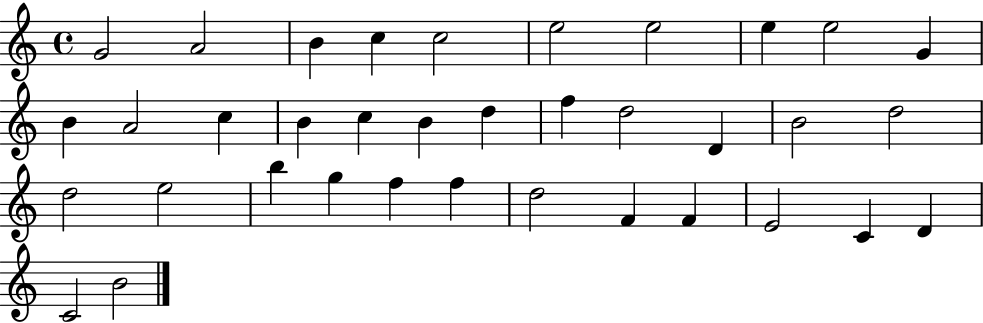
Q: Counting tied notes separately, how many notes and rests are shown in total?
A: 36